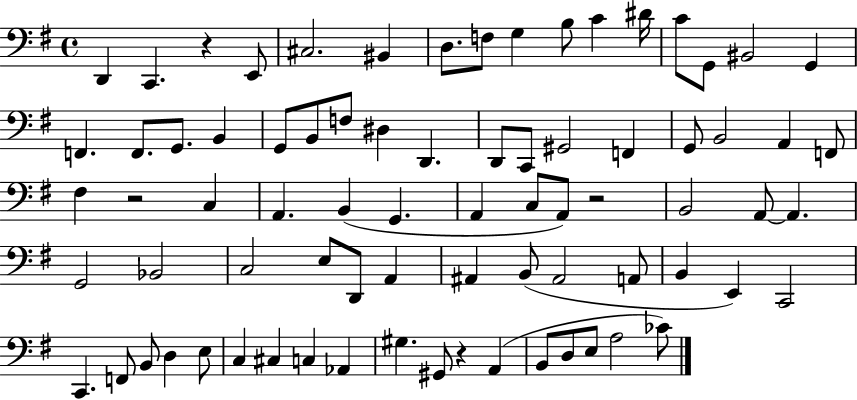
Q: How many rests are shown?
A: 4